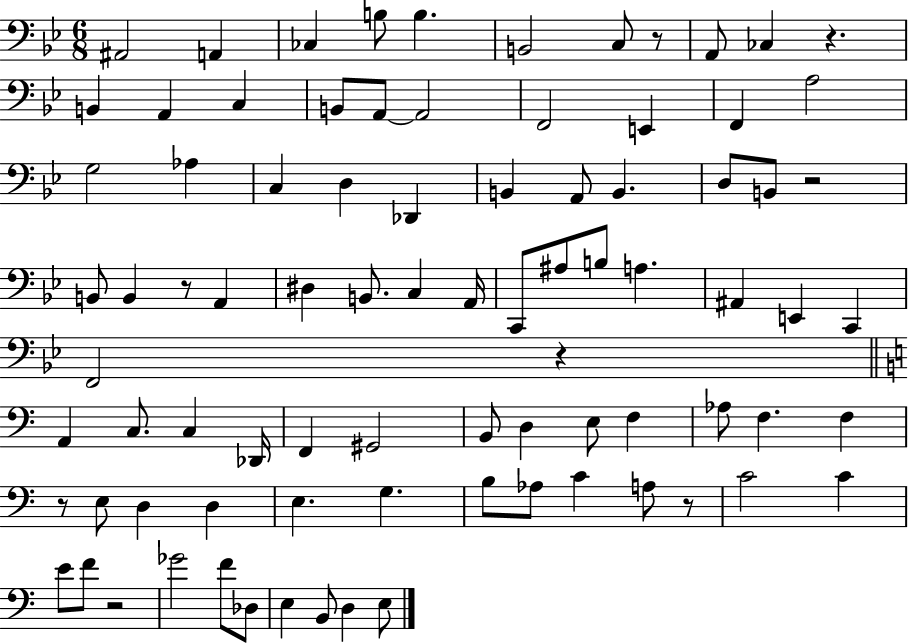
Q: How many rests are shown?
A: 8